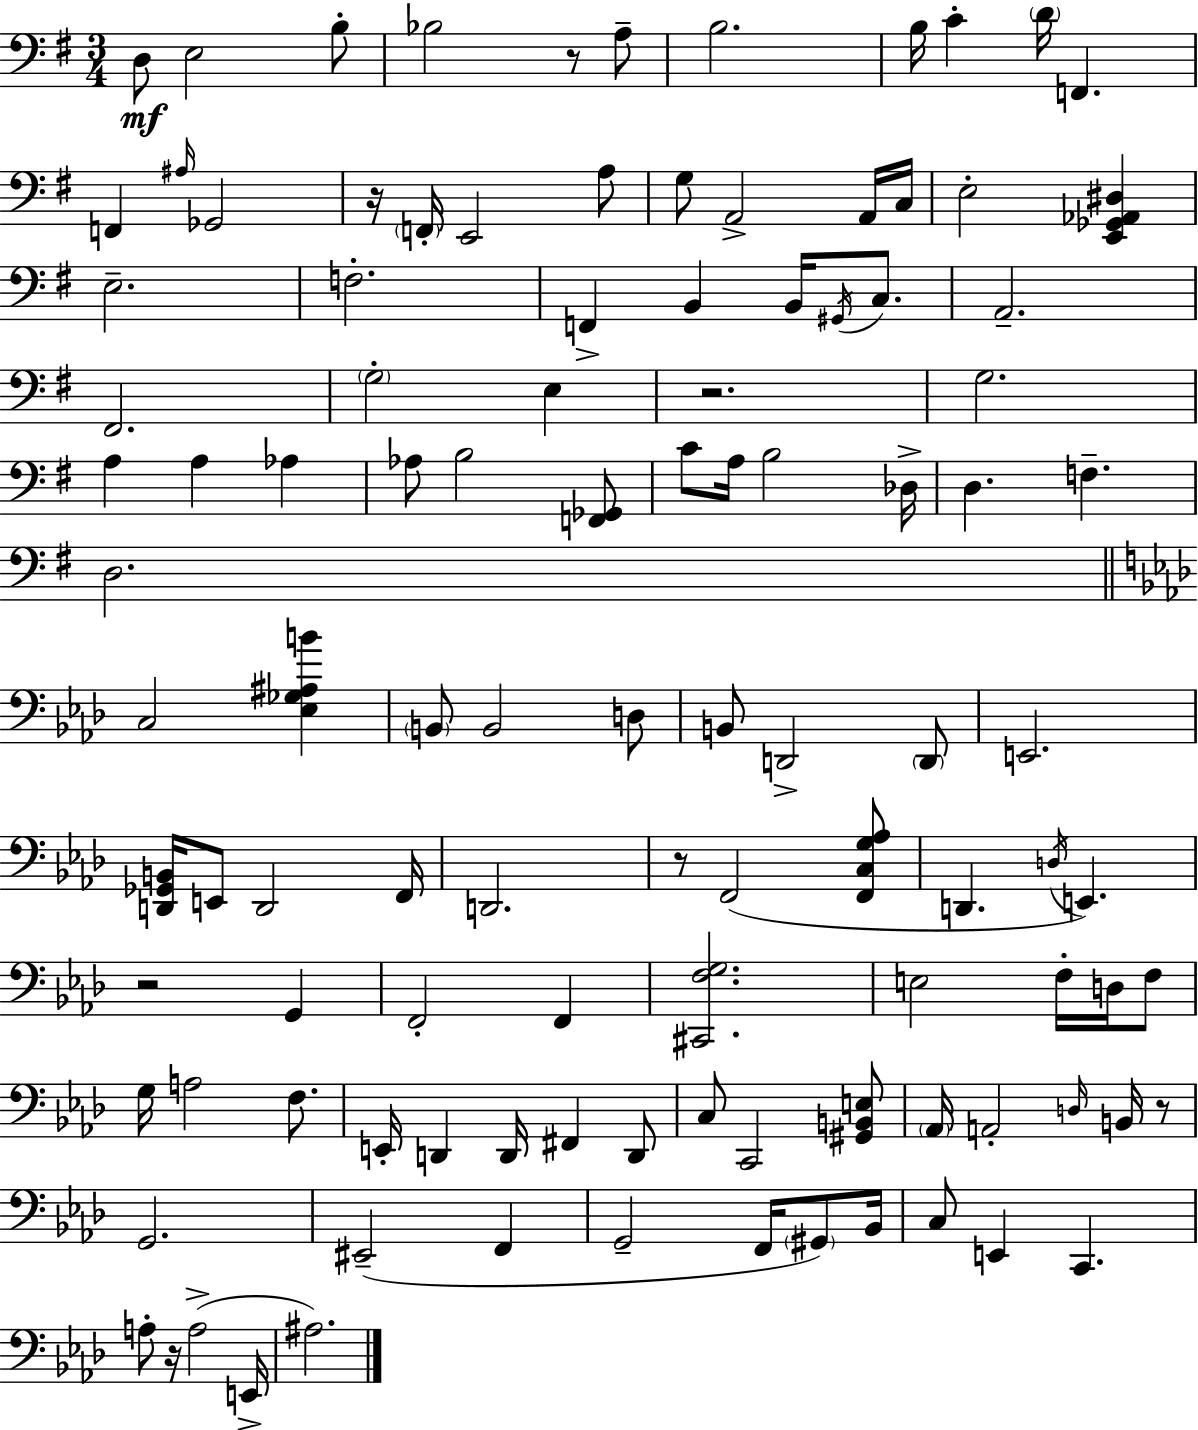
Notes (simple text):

D3/e E3/h B3/e Bb3/h R/e A3/e B3/h. B3/s C4/q D4/s F2/q. F2/q {A#3/s} Gb2/h R/s F2/s E2/h A3/e G3/e A2/h A2/s C3/s E3/h [E2,Gb2,Ab2,D#3]/q E3/h. F3/h. F2/q B2/q B2/s {G#2/s} C3/e. A2/h. F#2/h. G3/h E3/q R/h. G3/h. A3/q A3/q Ab3/q Ab3/e B3/h [F2,Gb2]/e C4/e A3/s B3/h Db3/s D3/q. F3/q. D3/h. C3/h [Eb3,Gb3,A#3,B4]/q B2/e B2/h D3/e B2/e D2/h D2/e E2/h. [D2,Gb2,B2]/s E2/e D2/h F2/s D2/h. R/e F2/h [F2,C3,G3,Ab3]/e D2/q. {D3/s} E2/q. R/h G2/q F2/h F2/q [C#2,F3,G3]/h. E3/h F3/s D3/s F3/e G3/s A3/h F3/e. E2/s D2/q D2/s F#2/q D2/e C3/e C2/h [G#2,B2,E3]/e Ab2/s A2/h {D3/s} B2/s R/e G2/h. E#2/h F2/q G2/h F2/s G#2/e Bb2/s C3/e E2/q C2/q. A3/e R/s A3/h E2/s A#3/h.